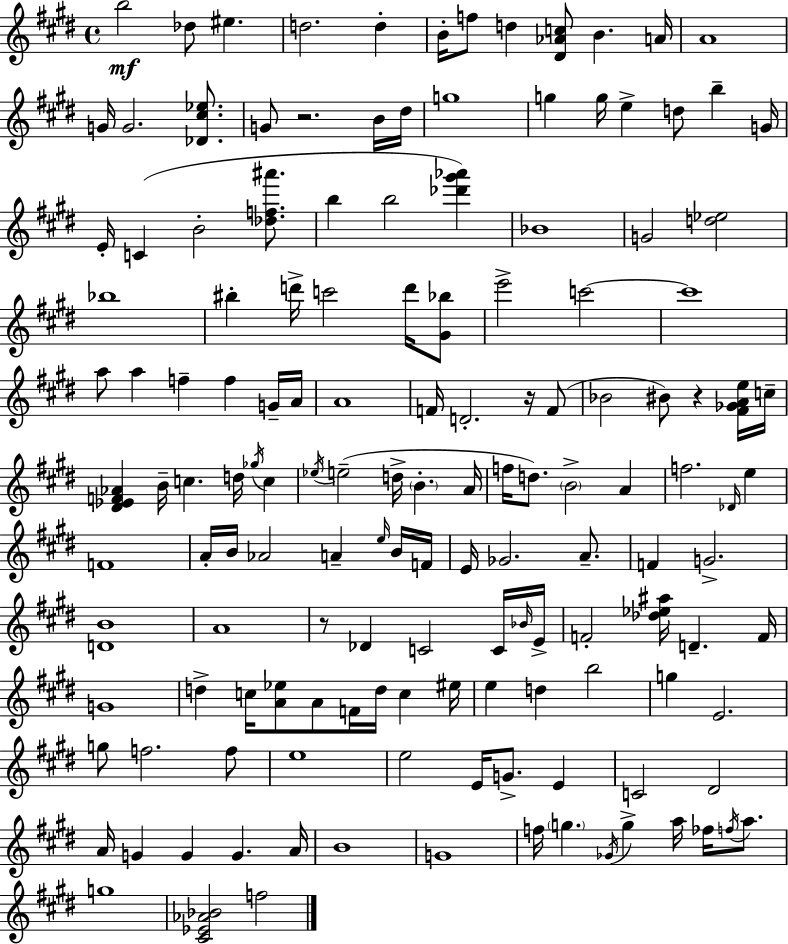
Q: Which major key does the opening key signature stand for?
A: E major